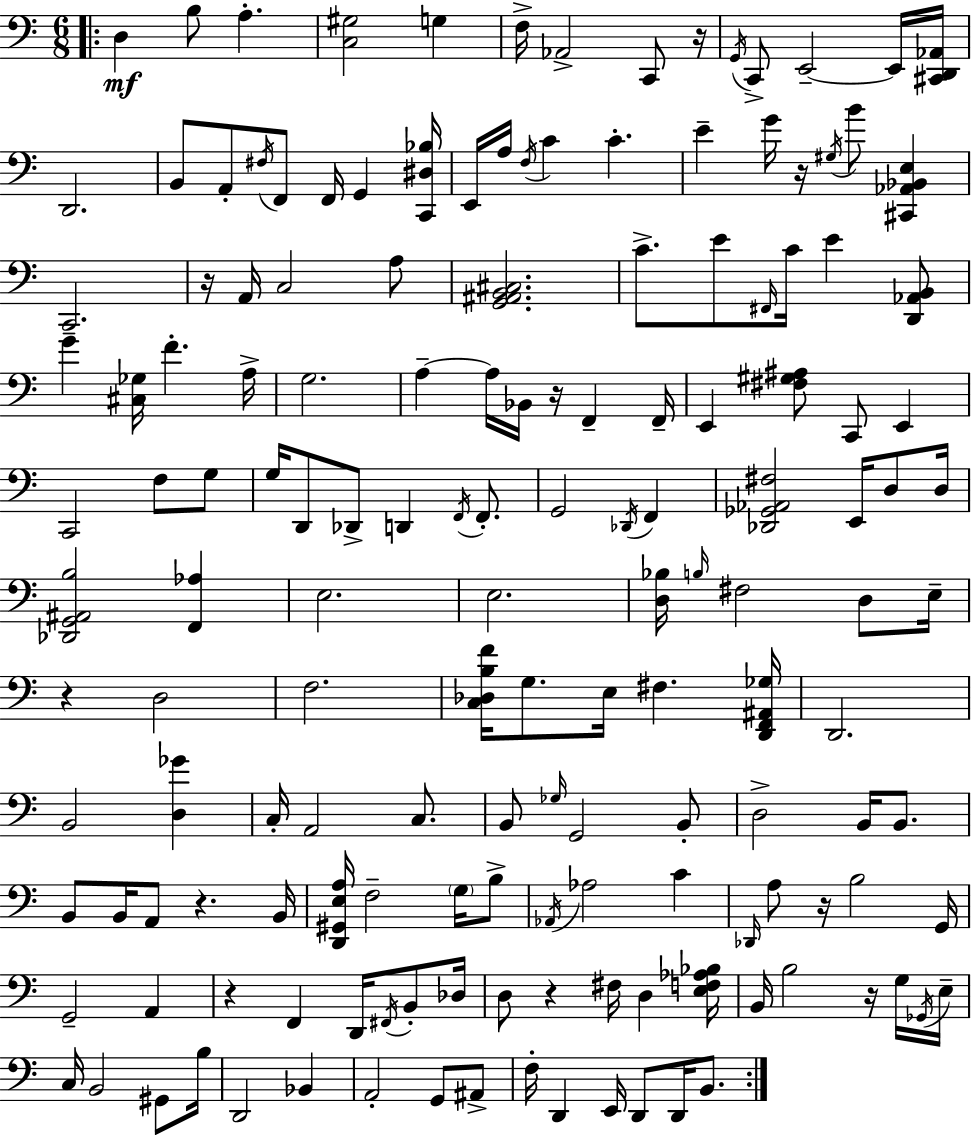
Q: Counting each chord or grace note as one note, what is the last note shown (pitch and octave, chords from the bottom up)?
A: B2